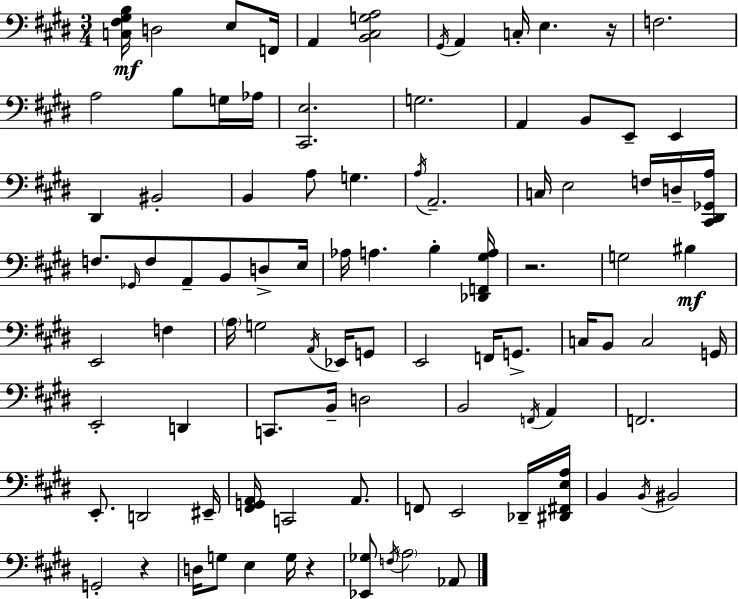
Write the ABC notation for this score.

X:1
T:
M:3/4
L:1/8
K:E clef=bass
!mf![=C,F,G,B,]/2 =D,4 E, =F,,/2 | A,,2 [B,,C,=G,A,]4 | {/G,,/2} A,,2 .=C,/2 E,3 z/2 | =F,6 |
A,4 B, =G,/2 _A,/2 | [C,,E,]6 | =G,6 | A,,2 B,, !tenuto!E,, E,,2 |
D,,2 .^B,,4 | B,,2 A, =G,3 | {/A,/2} !tenuto!A,,6 | =C,/2 E,4 =F,/2 !tenuto!=D,/2 [^C,,^D,,_G,,A,]/2 |
=F,3/2 {_G,,/2} =F, !tenuto!A,, B,, !accent!=D, E,/2 | _A,/2 =A,3 .B,2 [_D,,=F,,G,=A,]/2 | z6 | =G,4 !mf!^B,2 |
E,,4 =F,2 | A,/2 =G,4 {/A,,/2} _E,,/2 =G,, | E,,4 =F,,/2 !accent!=G,,3/2 | =C,/2 B,, =C,4 =G,,/2 |
.E,,4 =D,,2 | =C,,3/2 !tenuto!B,,/2 =D,4 | B,,4 {/=F,,/2} A,,2 | =F,,6 |
.E,,3/2 =D,,4 !tenuto!^E,,/2 | [F,,=G,,A,,]/2 =C,,4 A,,3/2 | =F,, E,,4 !tenuto!_D,,/2 [^D,,^F,,E,A,]/2 | B,,2 {/B,,/2} ^B,,4 |
.=G,,4 z2 | =D,/2 =G, E,2 =G,/2 z2 | [_E,,_G,] {/=F,/2} A,4 _A,, |]